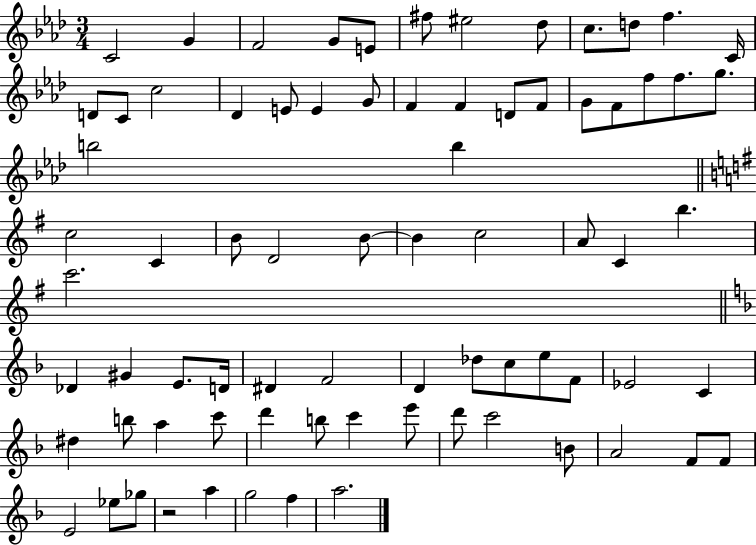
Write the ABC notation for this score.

X:1
T:
M:3/4
L:1/8
K:Ab
C4 G2 | F4 G =E | ^f ^e4 d | c3/2 =d f3 C/2 |
=D C c4 | D2 =E =E2 G | F2 F2 =D F | G F f f3/2 g3/2 |
=b4 =b2 ||
K:G
c4 C2 | B D4 B- | B2 c4 | A C2 b3 |
c'6 ||
K:F
_D2 ^G2 E3/2 =D/2 | ^D2 F4 | D2 _d c e F | _E4 C2 |
^d2 =b a2 c' | d'2 =b c'2 e' | d' c'4 =B | A4 F F |
E4 _e _g | z4 a2 | g4 f2 | a6 |]